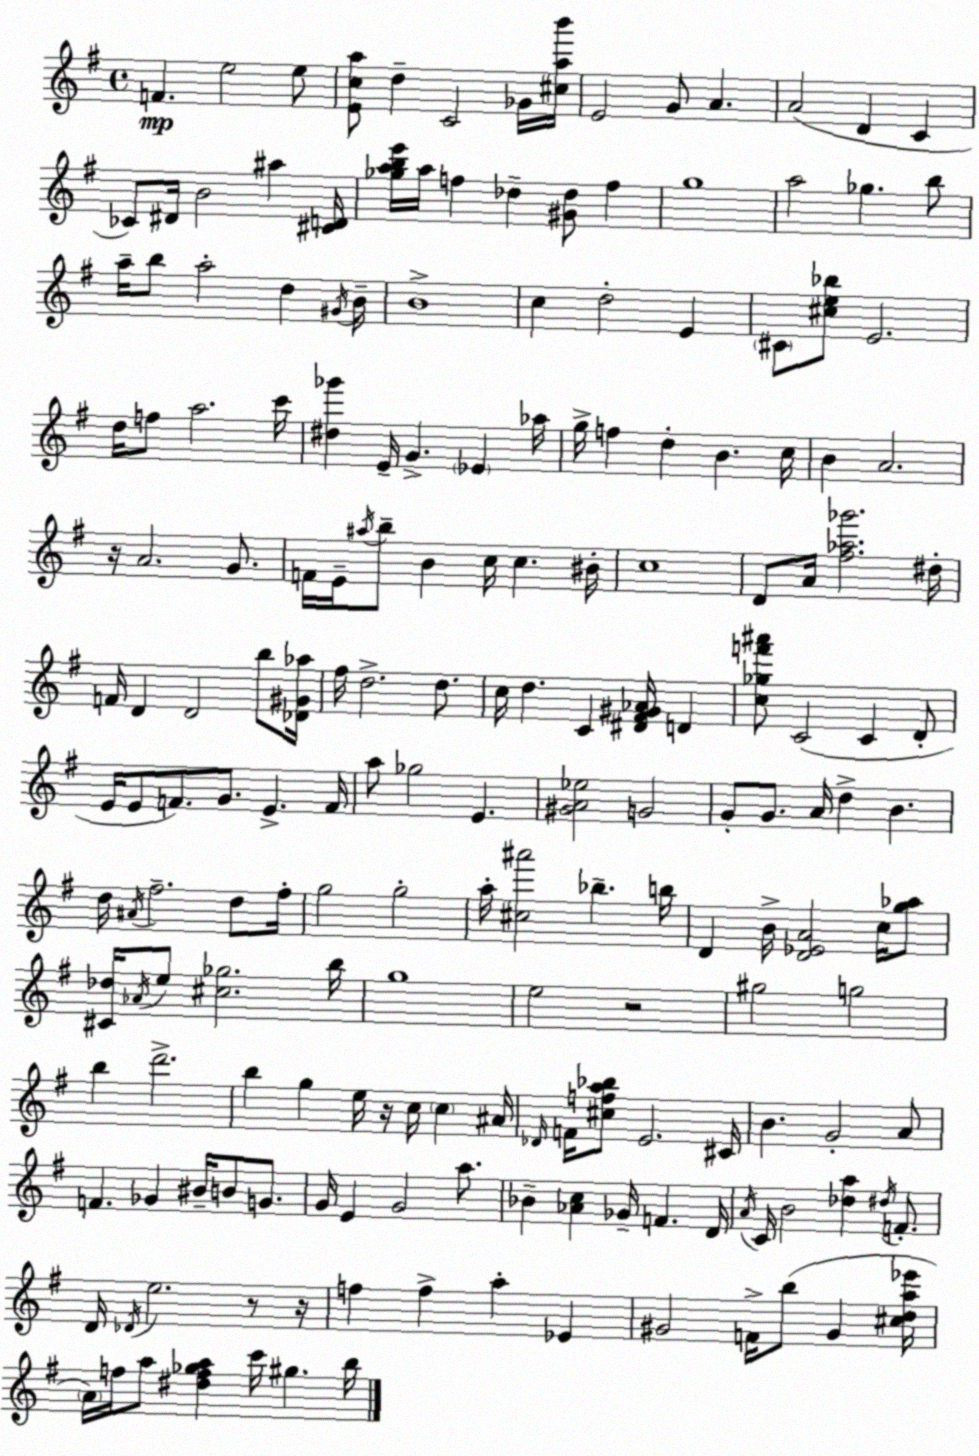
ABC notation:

X:1
T:
M:C
L:1/8
K:G
!mp!=F3 e4 e | [Eca] !tenuto!d2 C4 _G/2 [^cab']/2 | E4 G A3 | (A4 D2 C2 |
_C) ^D/2 B4 ^a2 [^C=D]/2 | [_gabe']/2 a/2 =f2 !tenuto!_d2 [^G_d] =f2 | g8 | a4 _g3 b |
!tenuto!a/2 b .a4 d2 {/^G/2} !tenuto!B/2 | !accent!B8 | c2 .d4 E2 | ^C [^ce_b] E6 |
d/2 =f a6 c'/2 | [^d_g']2 !tenuto!E/2 !accent!=G3 _E2 _a/2 | !accent!g/2 =f2 .d2 B3 c/2 | B2 A6 |
z/2 A6 G3/2 | =F/2 !tenuto!E/2 {/^a/2} !tenuto!b B2 c/2 c3 .^B/2 | c8 | D A/2 [f_a_g']6 .^d/2 |
=F/2 D2 D4 b [_D^G_a]/2 | f/2 !accent!d6 d3/2 | c/2 d3 C2 [^DF^G_A]/2 =D2 | [c_g=f'^a'] (C4 C2 .D |
E/2 E =F3/2) G3/2 !accent!E3 =F/2 | a _g4 E3 | [^GA_e]4 =G4 | .G G3/2 A/2 !accent!d2 B3 |
d/2 {/^A/2} !tenuto!f6 d .f/2 | g4 .g4 | .a/2 [^c^a']4 !tenuto!_b3 =b/2 | D2 !accent!B/2 [D_EA]4 c/2 [g_a] |
[^C_d]/2 {/_A/2} e [^c_g]6 b/2 | g8 | e4 z4 | ^g4 =g4 |
b2 !accent!d'6 | b2 g2 e/2 z/2 c/2 c2 ^A/2 | {_D/2} =F/2 [^c=fa_b] E6 ^C/2 | B3 .G4 A |
=F3 _G2 !tenuto!^B/2 =B =G3/2 | G/2 E2 G4 a3/2 | !tenuto!_B2 [_Ac]2 !tenuto!_G/2 =F3 D/2 | {/A/2} C/2 B4 [_da]2 {/^d/2} .=F3/2 |
D/2 {/_D/2} e6 z z/2 | =f2 !accent!=f2 .a2 _E2 | ^G4 !accent!=F/2 (b ^G2 [^cda_e']/2 | A/2) =f/2 a [^d=f_ga]2 c'/2 ^g3 b/2 |]